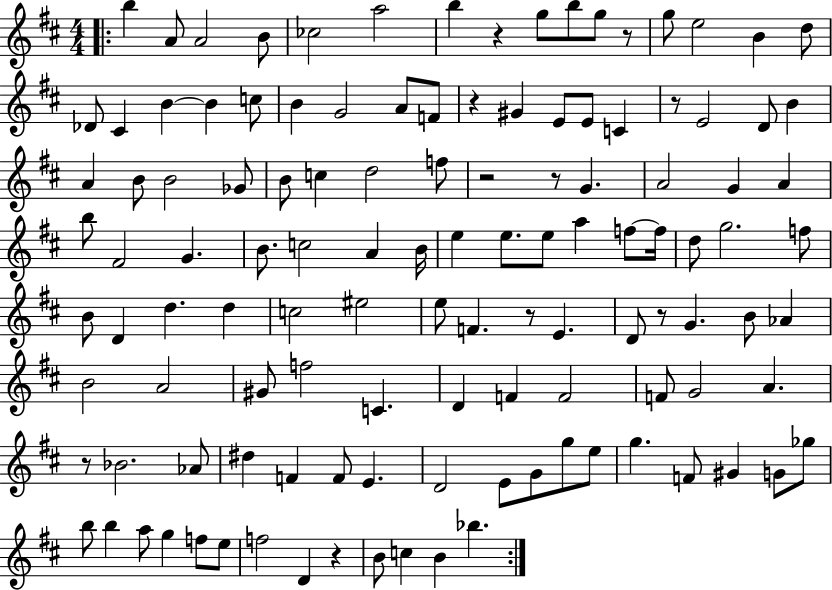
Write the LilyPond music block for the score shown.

{
  \clef treble
  \numericTimeSignature
  \time 4/4
  \key d \major
  \repeat volta 2 { \bar ".|:" b''4 a'8 a'2 b'8 | ces''2 a''2 | b''4 r4 g''8 b''8 g''8 r8 | g''8 e''2 b'4 d''8 | \break des'8 cis'4 b'4~ b'4 c''8 | b'4 g'2 a'8 f'8 | r4 gis'4 e'8 e'8 c'4 | r8 e'2 d'8 b'4 | \break a'4 b'8 b'2 ges'8 | b'8 c''4 d''2 f''8 | r2 r8 g'4. | a'2 g'4 a'4 | \break b''8 fis'2 g'4. | b'8. c''2 a'4 b'16 | e''4 e''8. e''8 a''4 f''8~ f''16 | d''8 g''2. f''8 | \break b'8 d'4 d''4. d''4 | c''2 eis''2 | e''8 f'4. r8 e'4. | d'8 r8 g'4. b'8 aes'4 | \break b'2 a'2 | gis'8 f''2 c'4. | d'4 f'4 f'2 | f'8 g'2 a'4. | \break r8 bes'2. aes'8 | dis''4 f'4 f'8 e'4. | d'2 e'8 g'8 g''8 e''8 | g''4. f'8 gis'4 g'8 ges''8 | \break b''8 b''4 a''8 g''4 f''8 e''8 | f''2 d'4 r4 | b'8 c''4 b'4 bes''4. | }
}